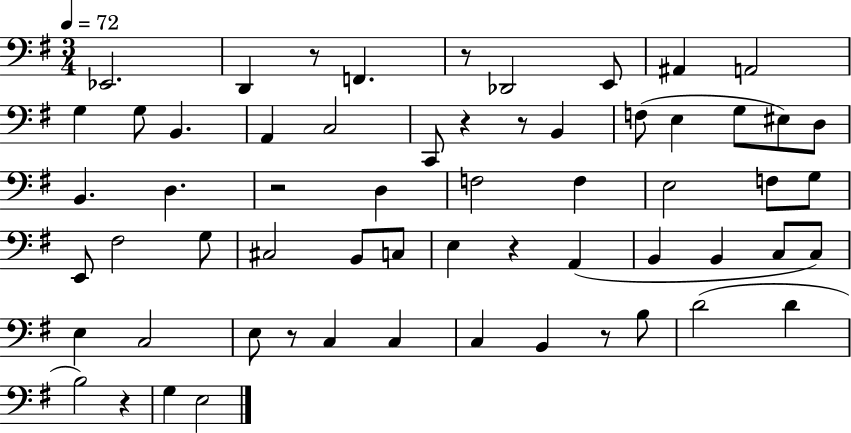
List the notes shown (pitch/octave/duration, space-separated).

Eb2/h. D2/q R/e F2/q. R/e Db2/h E2/e A#2/q A2/h G3/q G3/e B2/q. A2/q C3/h C2/e R/q R/e B2/q F3/e E3/q G3/e E#3/e D3/e B2/q. D3/q. R/h D3/q F3/h F3/q E3/h F3/e G3/e E2/e F#3/h G3/e C#3/h B2/e C3/e E3/q R/q A2/q B2/q B2/q C3/e C3/e E3/q C3/h E3/e R/e C3/q C3/q C3/q B2/q R/e B3/e D4/h D4/q B3/h R/q G3/q E3/h